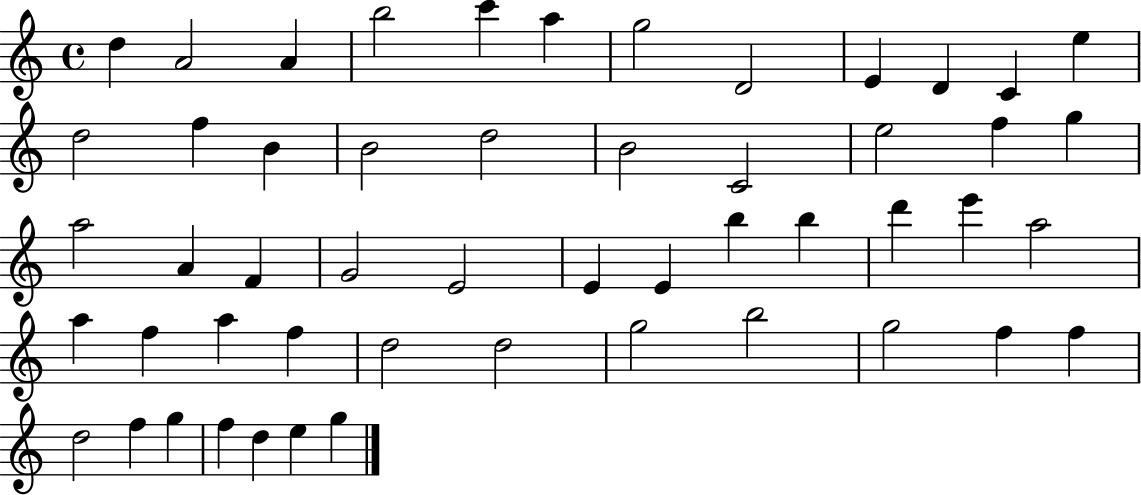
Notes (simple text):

D5/q A4/h A4/q B5/h C6/q A5/q G5/h D4/h E4/q D4/q C4/q E5/q D5/h F5/q B4/q B4/h D5/h B4/h C4/h E5/h F5/q G5/q A5/h A4/q F4/q G4/h E4/h E4/q E4/q B5/q B5/q D6/q E6/q A5/h A5/q F5/q A5/q F5/q D5/h D5/h G5/h B5/h G5/h F5/q F5/q D5/h F5/q G5/q F5/q D5/q E5/q G5/q